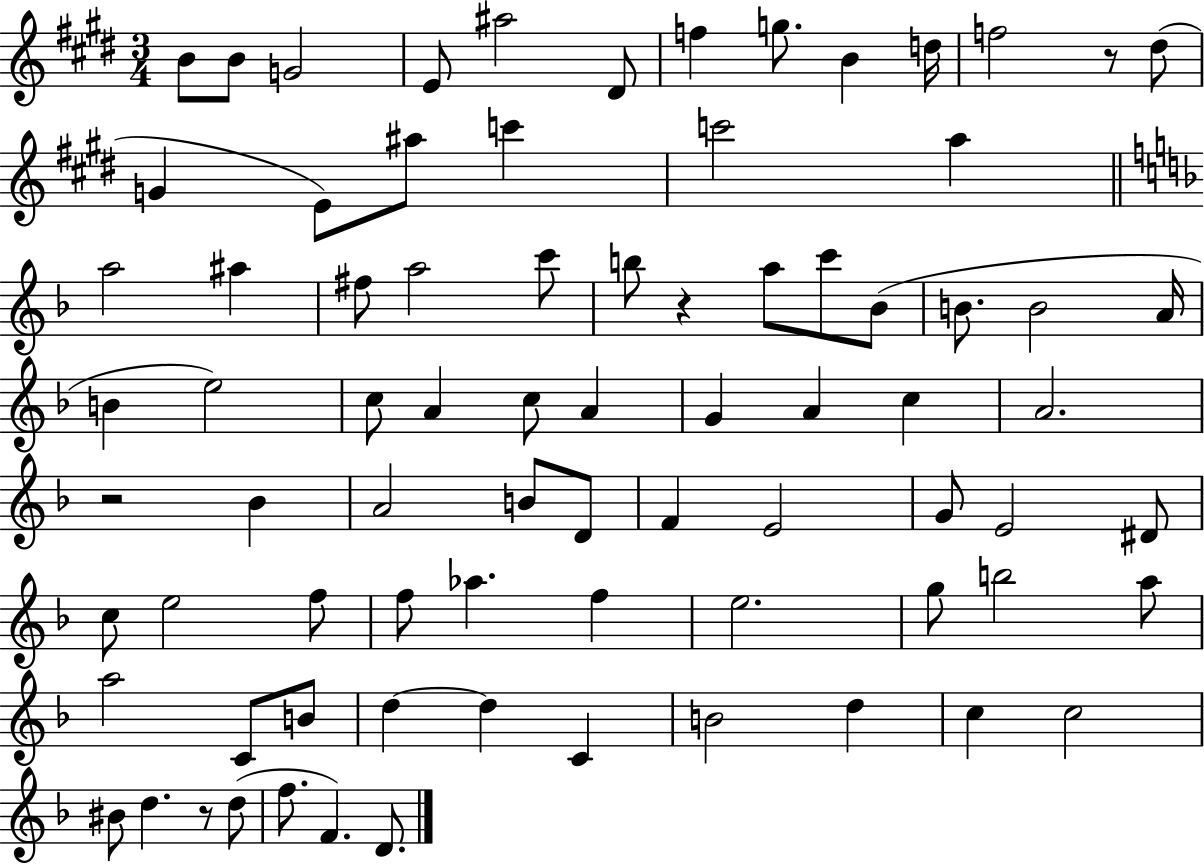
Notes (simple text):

B4/e B4/e G4/h E4/e A#5/h D#4/e F5/q G5/e. B4/q D5/s F5/h R/e D#5/e G4/q E4/e A#5/e C6/q C6/h A5/q A5/h A#5/q F#5/e A5/h C6/e B5/e R/q A5/e C6/e Bb4/e B4/e. B4/h A4/s B4/q E5/h C5/e A4/q C5/e A4/q G4/q A4/q C5/q A4/h. R/h Bb4/q A4/h B4/e D4/e F4/q E4/h G4/e E4/h D#4/e C5/e E5/h F5/e F5/e Ab5/q. F5/q E5/h. G5/e B5/h A5/e A5/h C4/e B4/e D5/q D5/q C4/q B4/h D5/q C5/q C5/h B#4/e D5/q. R/e D5/e F5/e. F4/q. D4/e.